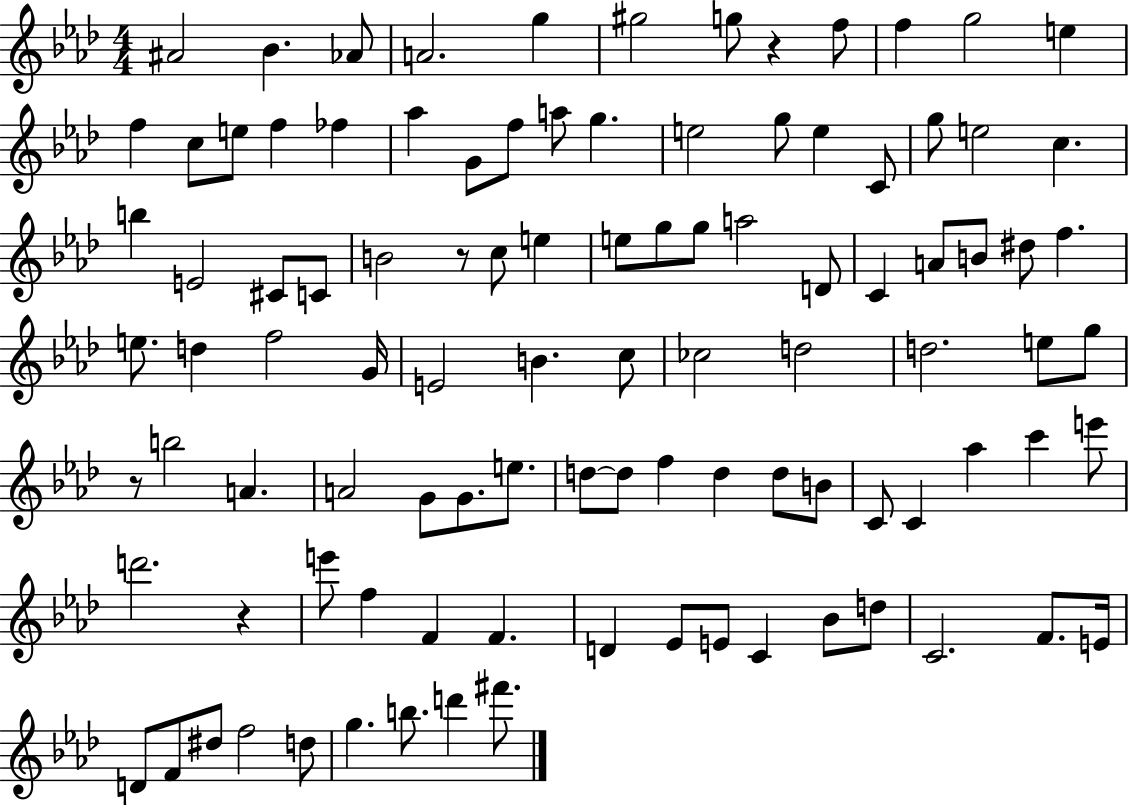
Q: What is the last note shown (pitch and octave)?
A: F#6